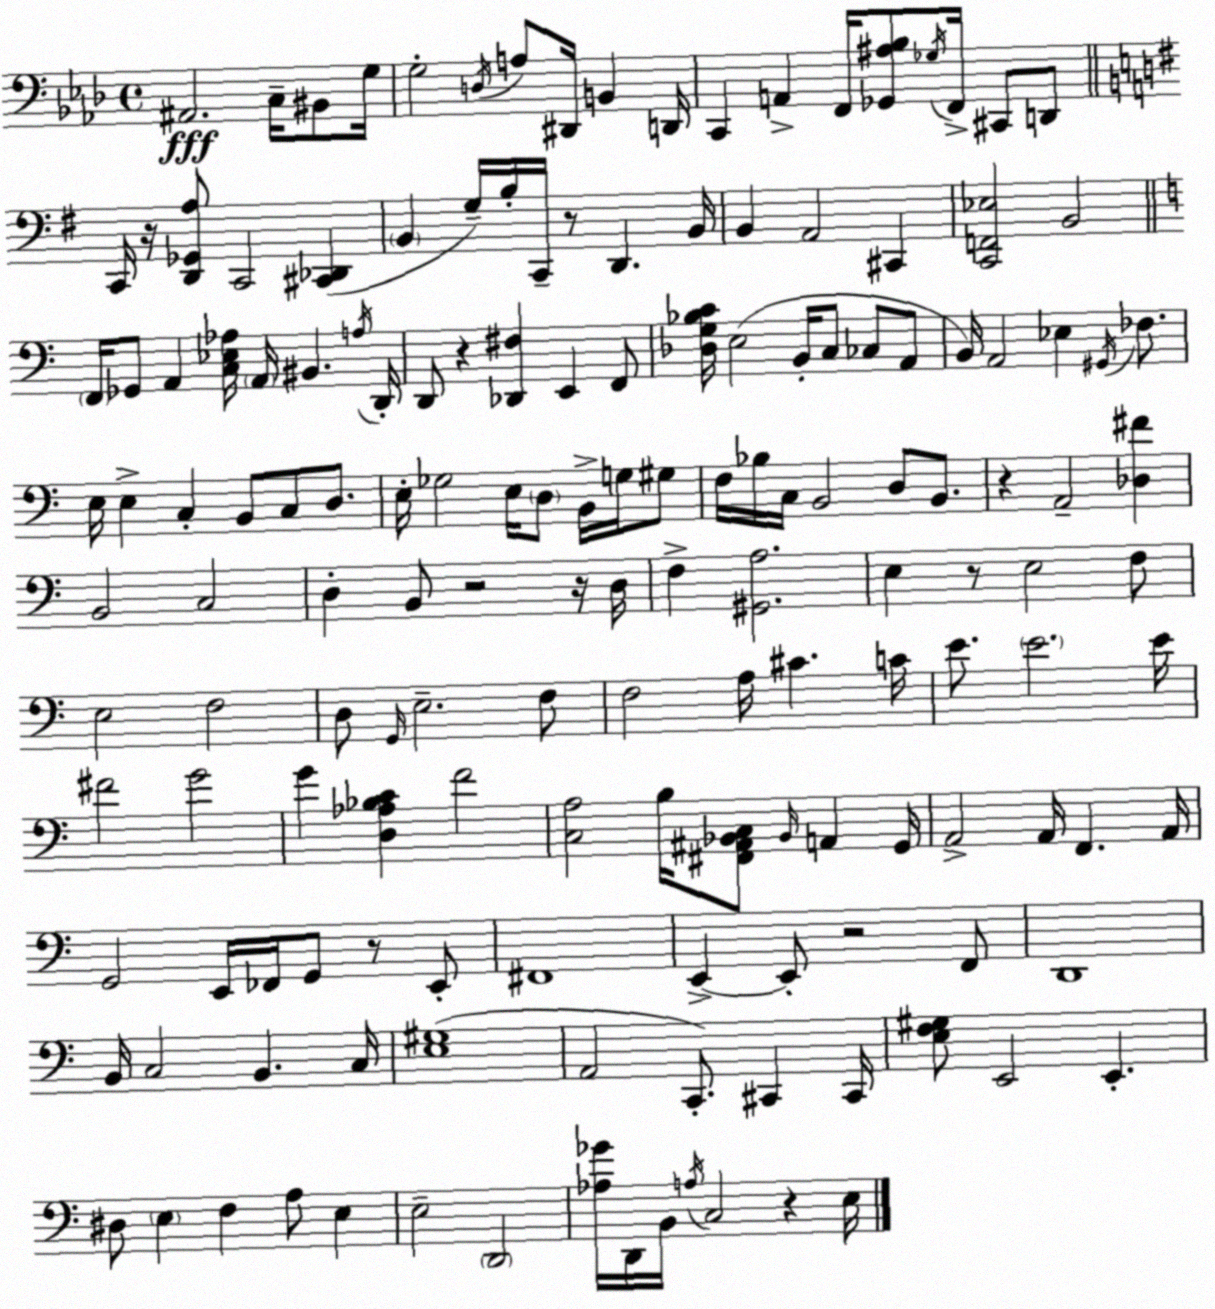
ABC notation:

X:1
T:
M:C
L:1/8
K:Ab clef=bass
!fff!^A,,6 !tenuto!C,/2 ^B,, G,/2 | .G,4 {/=D,/2} =A, ^D,,/2 =B,,2 =D,,/2 | C,,2 !accent!=A,,2 F,,/2 [_G,,^A,B,] {/_G,/2} !accent!F,,/2 ^C,, =D,, ||
K:G clef=bass
C,,/2 z/2 [D,,_G,,A,] C,,4 ([^C,,_D,,]2 | B,,2 !tenuto!G,/2) .B,/2 !tenuto!C,,/2 z D,,3 B,,/2 | B,,2 A,,4 ^C,,2 | [C,,=F,,_E,]4 B,,4 ||
K:C clef=bass
F,,/2 _G,, A,,2 [C,_E,_A,]/2 =A,,/2 ^B,,3 {/=A,/2} .D,,/2 | D,, z2 [_D,,^F,]2 E,,2 =F,, | [_D,G,_B,C]/2 (E,4 .=B,,/2 C, _C, A,, | B,,/2) A,,4 _E,2 {/^G,,/2} _F,3/2 |
E,/2 !accent!E,2 .C,2 B,, C, D,3/2 | .E,/2 _G,4 E,/2 D, !accent!B,,/2 =G,/2 ^G, | F,/2 _B,/2 C,/2 =B,,4 D, =B,,3/2 | z2 !tenuto!A,,4 [_D,^F]2 |
B,,4 C,4 | .D,2 B,, z4 z/2 D,/2 | !accent!F,2 [^G,,A,]6 | E,2 z E,4 F, |
E,4 F,4 | D, {G,,/2} !tenuto!E,6 F, | F,4 A,/2 ^C3 =C/2 | E3/2 E6 E/2 |
^F4 G4 | G2 [D,_A,_B,C]2 F4 | [C,A,]4 B,/2 [^F,,^A,,_B,,C,] {_B,,/2} =A,,2 G,,/2 | !accent!A,,4 A,,/2 F,,3 A,,/2 |
G,,4 E,,/2 _F,,/2 G,, z .E,, | ^F,,8 | !accent!E,,2- .E,, z4 F,, | D,,8 |
B,,/2 C,4 B,,3 C,/2 | ([E,^G,]8 | A,,4 .C,,3/2) ^C,,2 ^C,,/2 | [E,F,^G,] E,,4 .E,,3 |
^D, E,2 F,2 A, E,2 | !tenuto!E,4 D,,4 | [_A,_G]/2 D,,/2 B,,/2 {/=A,/2} C,4 z2 E,/2 |]